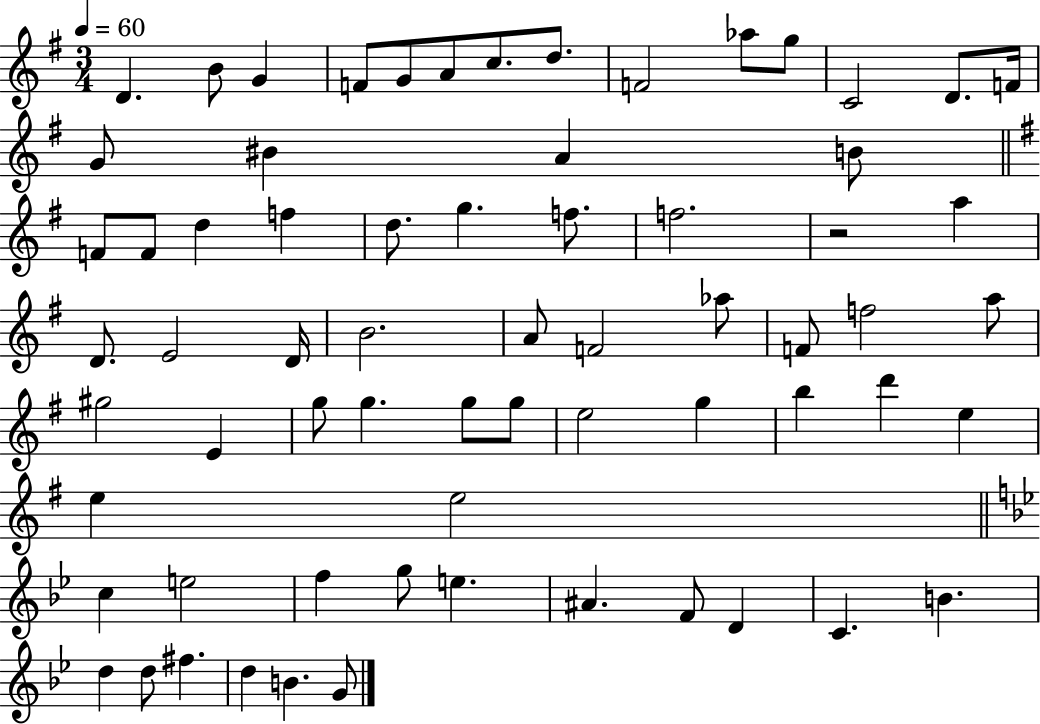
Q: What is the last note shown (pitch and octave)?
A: G4